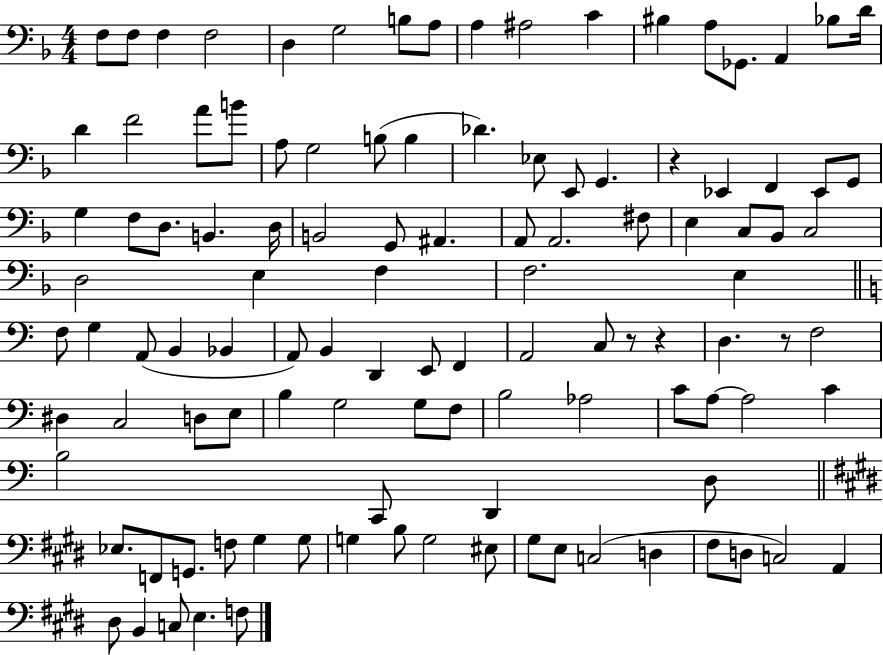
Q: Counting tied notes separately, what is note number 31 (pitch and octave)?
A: F2